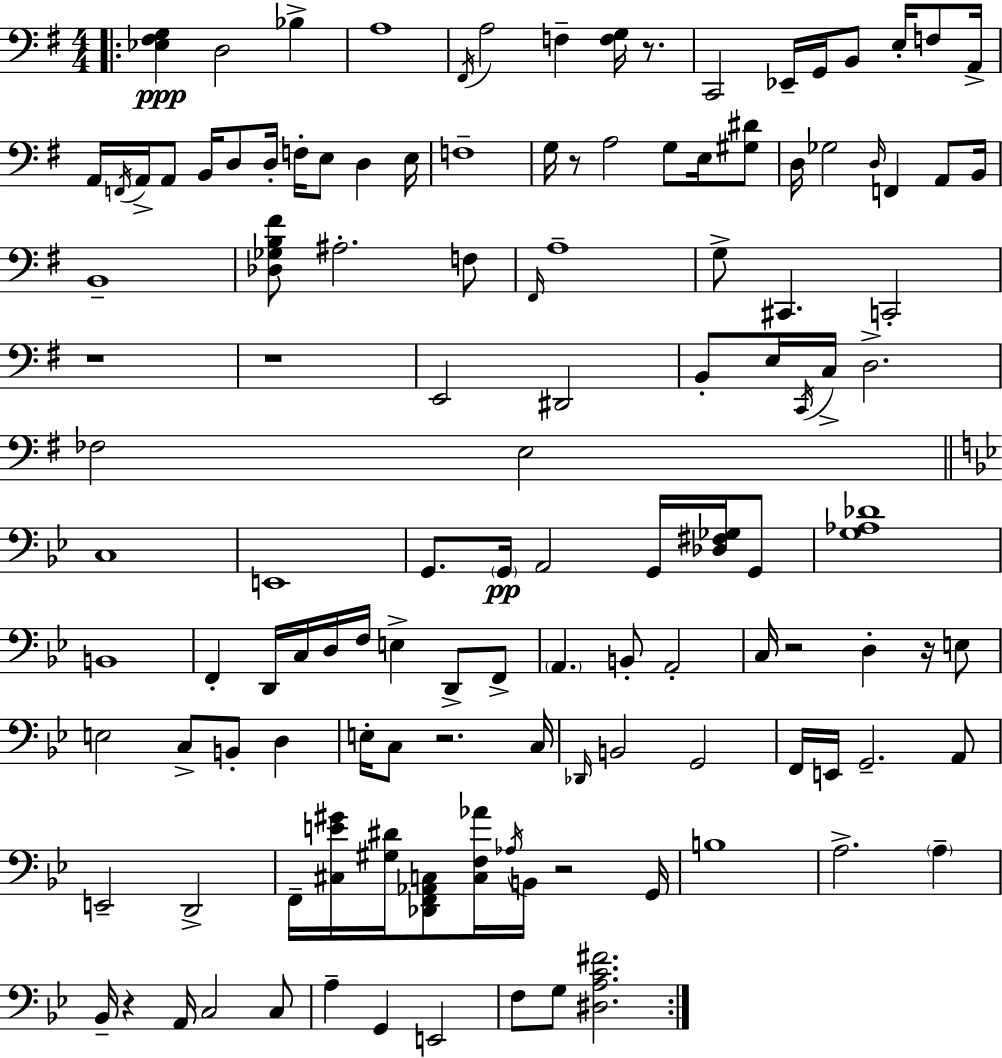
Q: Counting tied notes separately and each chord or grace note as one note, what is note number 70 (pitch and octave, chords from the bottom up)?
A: D3